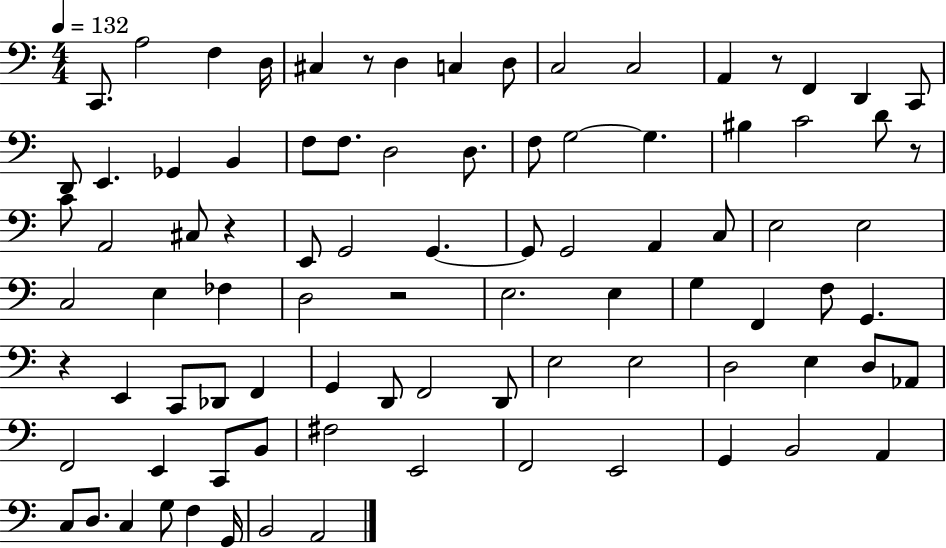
C2/e. A3/h F3/q D3/s C#3/q R/e D3/q C3/q D3/e C3/h C3/h A2/q R/e F2/q D2/q C2/e D2/e E2/q. Gb2/q B2/q F3/e F3/e. D3/h D3/e. F3/e G3/h G3/q. B#3/q C4/h D4/e R/e C4/e A2/h C#3/e R/q E2/e G2/h G2/q. G2/e G2/h A2/q C3/e E3/h E3/h C3/h E3/q Fb3/q D3/h R/h E3/h. E3/q G3/q F2/q F3/e G2/q. R/q E2/q C2/e Db2/e F2/q G2/q D2/e F2/h D2/e E3/h E3/h D3/h E3/q D3/e Ab2/e F2/h E2/q C2/e B2/e F#3/h E2/h F2/h E2/h G2/q B2/h A2/q C3/e D3/e. C3/q G3/e F3/q G2/s B2/h A2/h